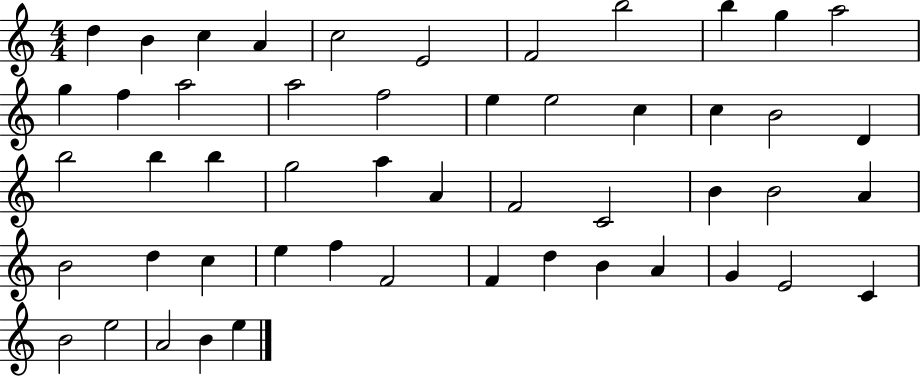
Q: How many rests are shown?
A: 0